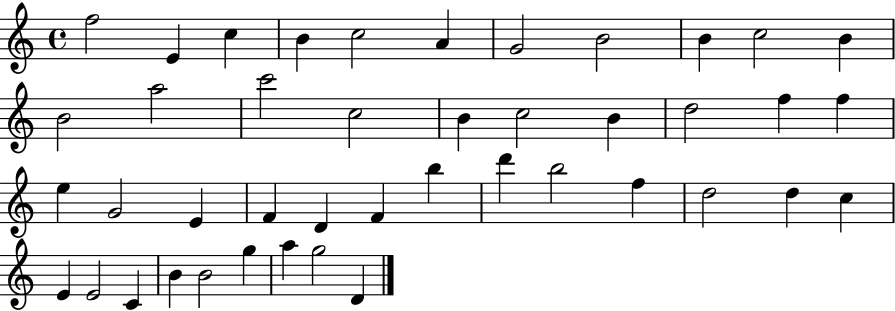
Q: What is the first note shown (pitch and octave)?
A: F5